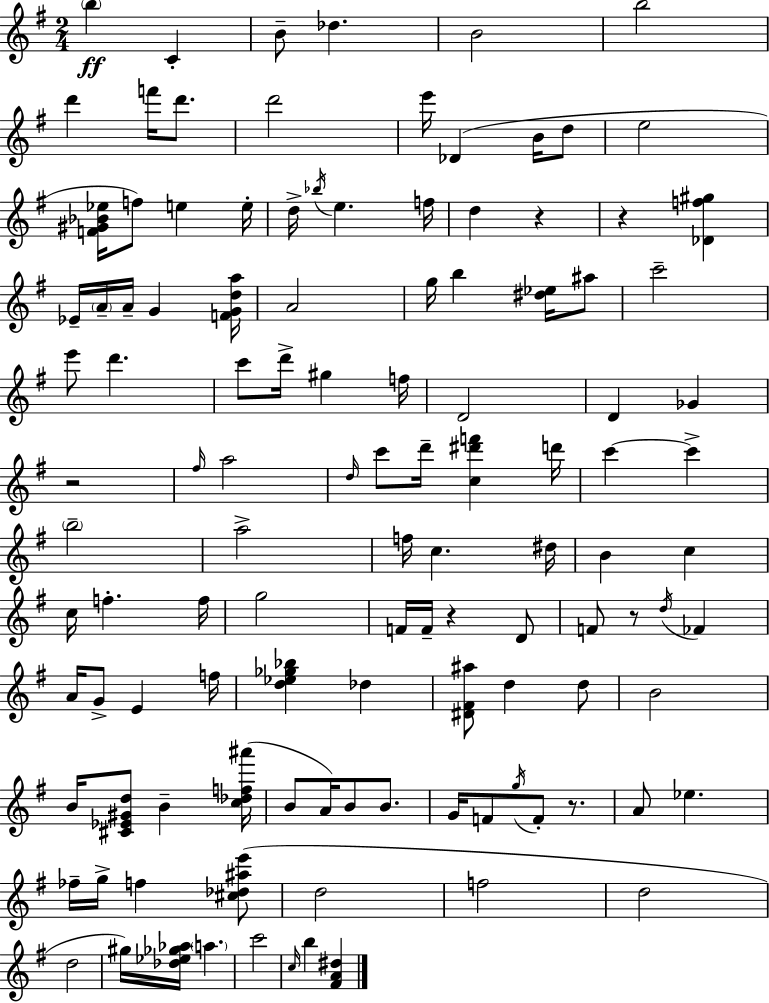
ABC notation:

X:1
T:
M:2/4
L:1/8
K:G
!ff!b2 .C2 | !tenuto!B _d3 | B4 | b4 |
d'2 =f'/2 d'3/2 | d'4 | e'/2 (_D2 B/2 =d | e4 |
[=F^G_B_e]/2 =f) =e2 .=e/2 | !accent!d/2 {/_b/2} e3 =f/2 | d2 z2 | z2 [_D=f^g]2 |
!tenuto!_E/2 !tenuto!A/2 !tenuto!A/2 G2 [=FGda]/2 | A4 | g/2 b2 [^d_e]/2 ^a | !tenuto!c'4 |
e' d'3 | c' !accent!d'/2 ^g2 =f/2 | D4 | D2 _G2 |
z4 | {f/2} a4 | {d/2} c' !tenuto!d'/2 [c^d'=f']2 =d'/2 | c'2- !accent!c'2 |
!tenuto!b4 | !accent!a4 | =f/2 c3 ^d/2 | B2 c2 |
c/2 .=f3 =f/2 | g4 | =F/2 !tenuto!=F/2 z2 D | =F z {/d/2} _F2 |
A/2 !accent!G E2 =f/2 | [d_e_g_b]2 _d2 | [^DF^a] =d2 =d | B4 |
B/2 [^C_E^Gd] !tenuto!B2 ([=c_d=f^a']/2 | B A/2) B B3/2 | G/2 =F {/g/2} .=F z3/2 | A _e3 |
!tenuto!_f/2 !accent!g/2 =f2 ([^c_d^ae'] | d4 | =f4 | d4 |
d4 | ^g/2) [_d_e_g_a]/2 =a3 | c'4 | {c/2} b2 [FA^d]2 |]